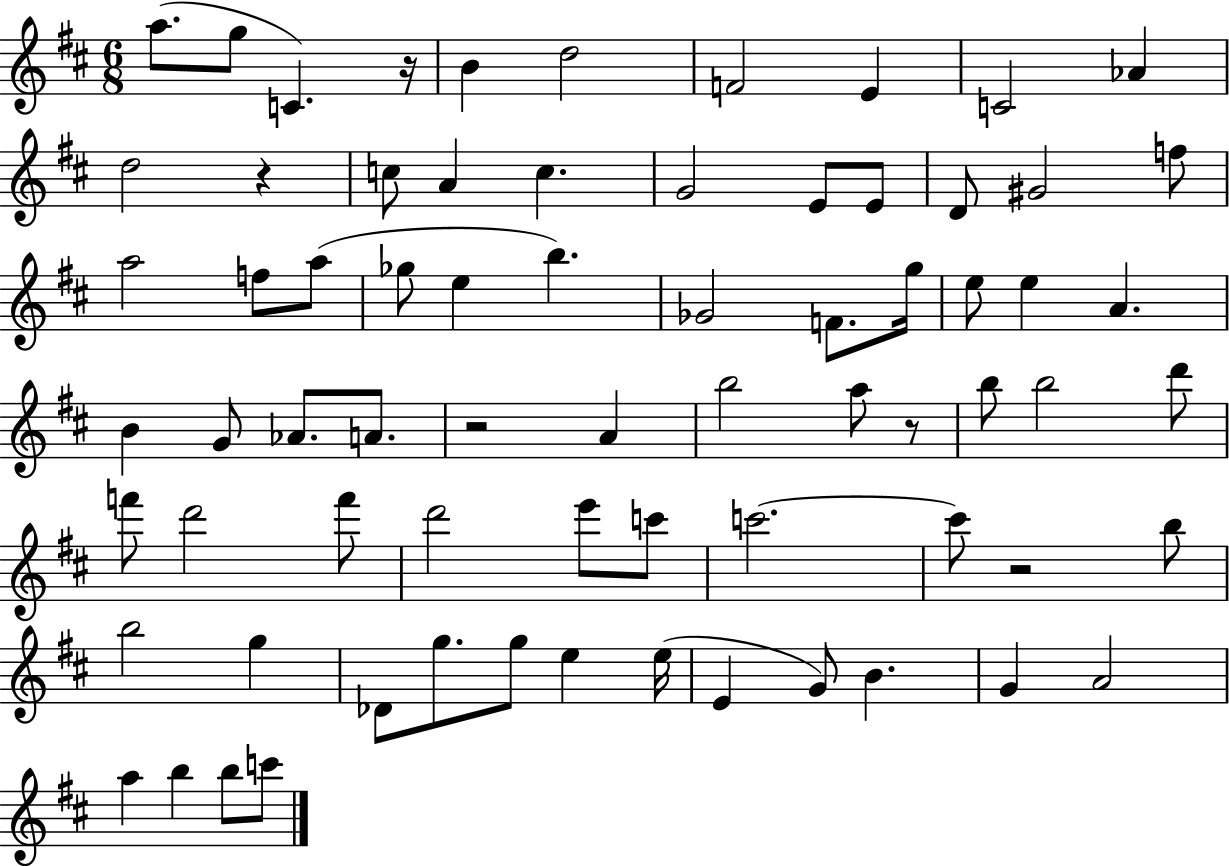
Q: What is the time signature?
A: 6/8